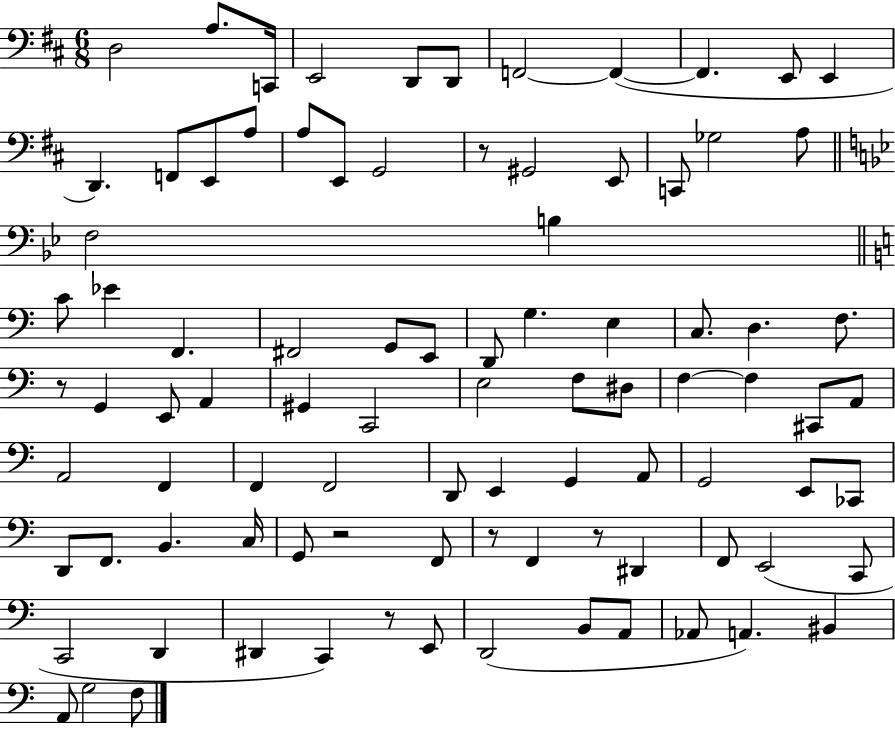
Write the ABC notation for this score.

X:1
T:
M:6/8
L:1/8
K:D clef=bass
D,4 A,3/2 =C,,/2 | E,,4 D,, D,, | =F,,4- (=F,,2- | =F,,3 E,, E,,2 |
D,,3) =F,, E,, A, | A, E,, G,,4 | z ^G,,4 E,, | =C,, _G,4 A, ||
K:Bb clef=bass
F,4 =B,2 ||
K:C clef=bass
C _E2 F,,3 | ^F,,4 G,, E,, | D,, G,3 E,2 | C,3/2 D,3 F,3/2 |
z G,,2 E,, A,,2 | ^G,,2 C,,4 | E,4 F, ^D, | F,2- F,2 ^C,, A,, |
A,,4 F,,2 | F,,2 F,,4 | D,, E,,2 G,,2 A,, | G,,4 E,, _C,, |
D,, F,,3/2 B,,3 C,/2 | G,, z4 F,, | z F,,2 z ^D,,2 | F,, (E,,4 C,, |
C,,4 D,,2 | ^D,,2 C,,2) z E,, | (D,,4 B,, A,, | _A,, =A,,3) ^B,,2 |
A,, G,4 F, |]